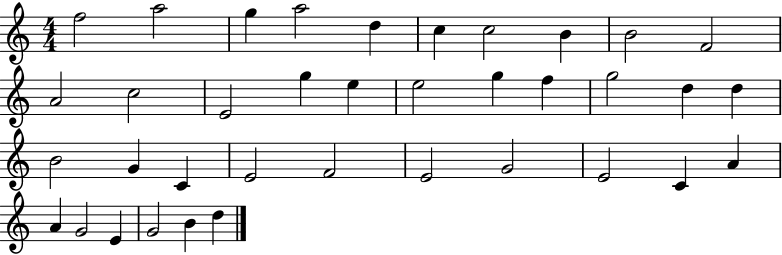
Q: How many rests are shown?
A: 0